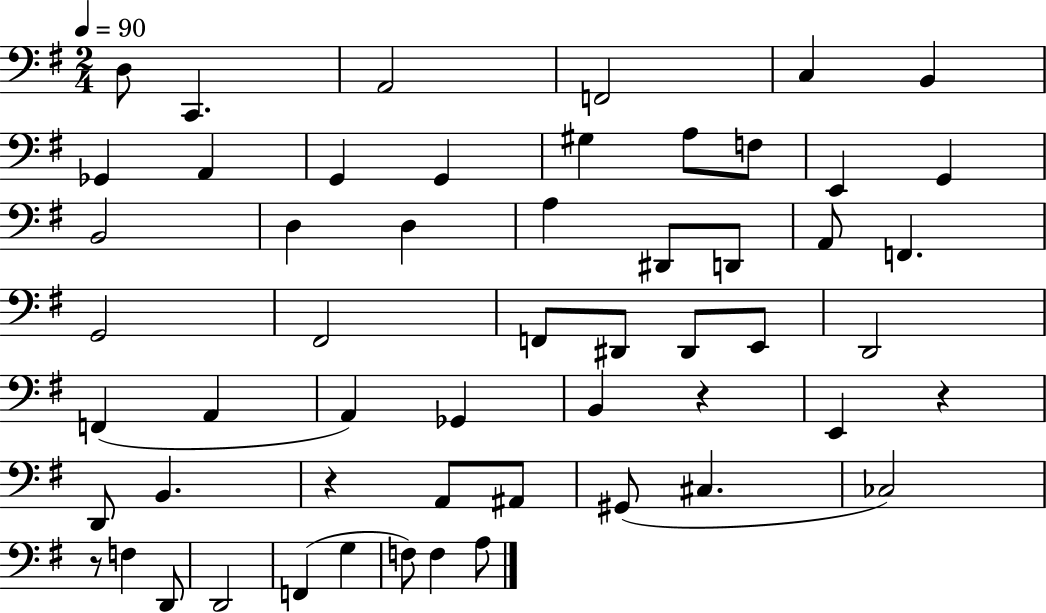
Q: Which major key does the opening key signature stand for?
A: G major